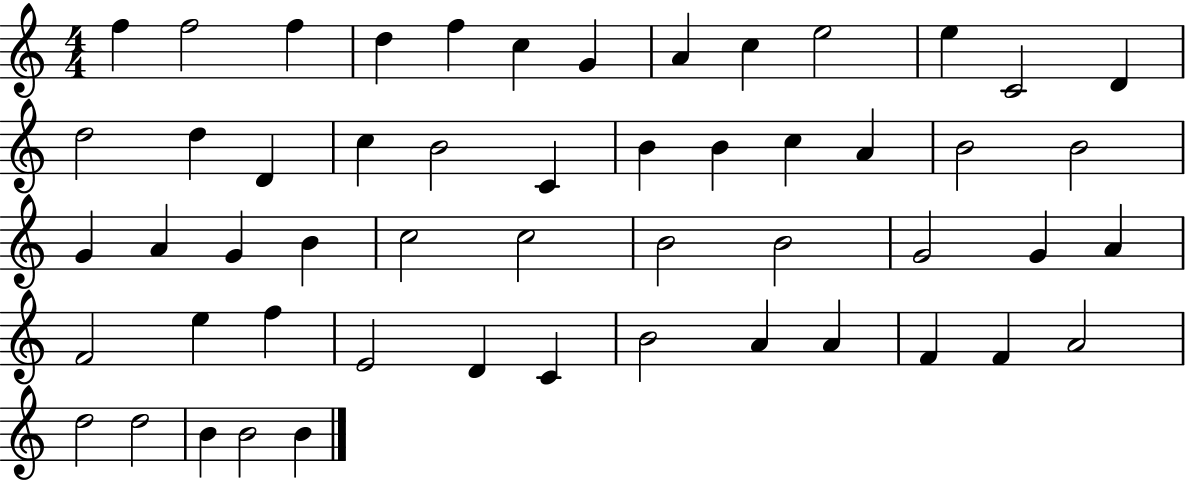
F5/q F5/h F5/q D5/q F5/q C5/q G4/q A4/q C5/q E5/h E5/q C4/h D4/q D5/h D5/q D4/q C5/q B4/h C4/q B4/q B4/q C5/q A4/q B4/h B4/h G4/q A4/q G4/q B4/q C5/h C5/h B4/h B4/h G4/h G4/q A4/q F4/h E5/q F5/q E4/h D4/q C4/q B4/h A4/q A4/q F4/q F4/q A4/h D5/h D5/h B4/q B4/h B4/q